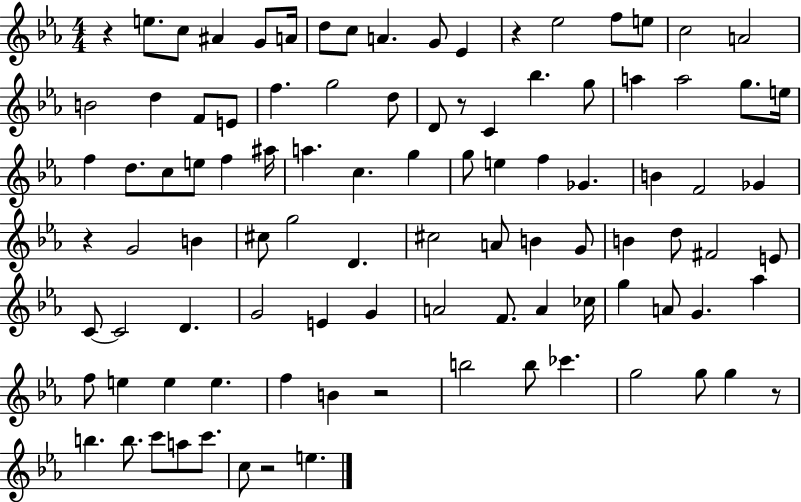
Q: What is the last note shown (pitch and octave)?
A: E5